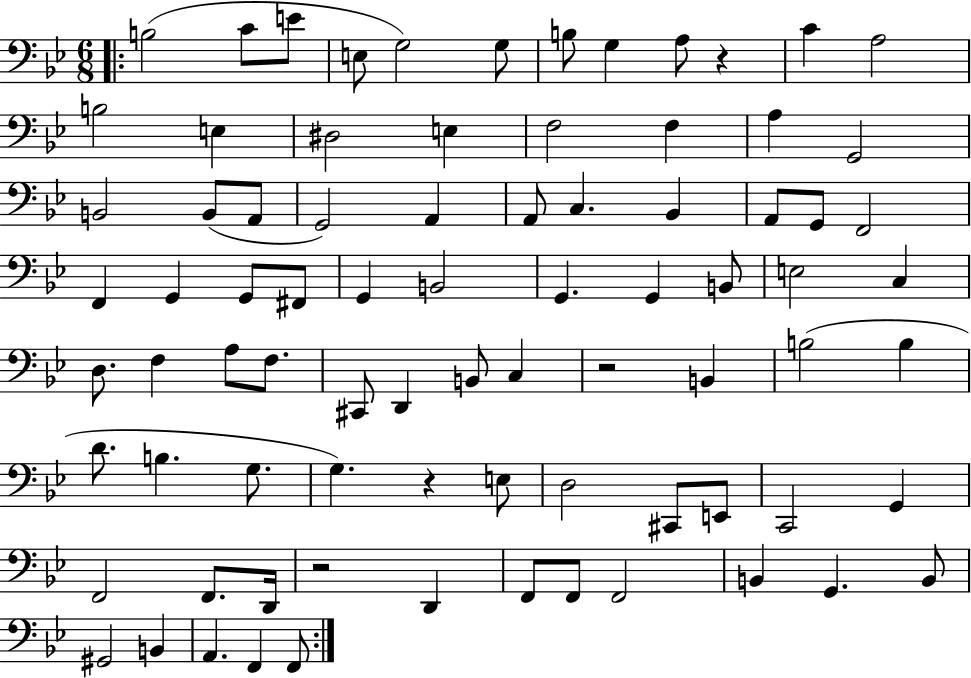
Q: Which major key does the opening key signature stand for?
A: Bb major